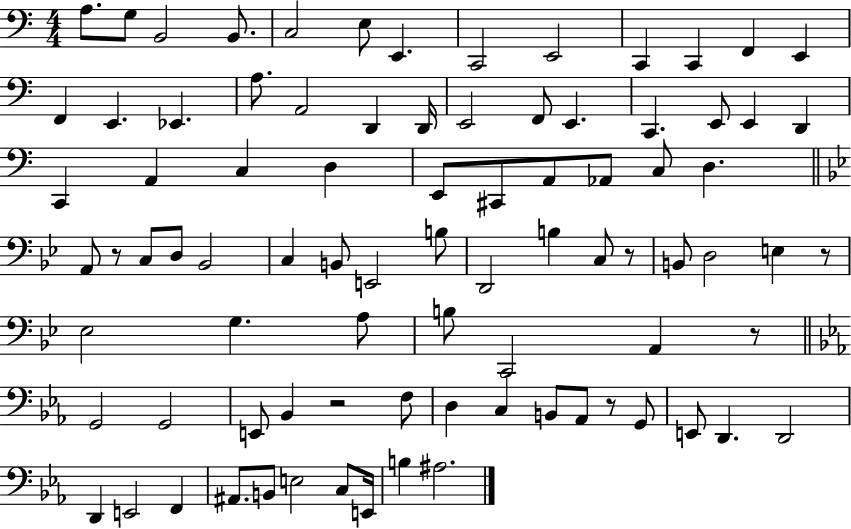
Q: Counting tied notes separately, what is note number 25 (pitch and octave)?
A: E2